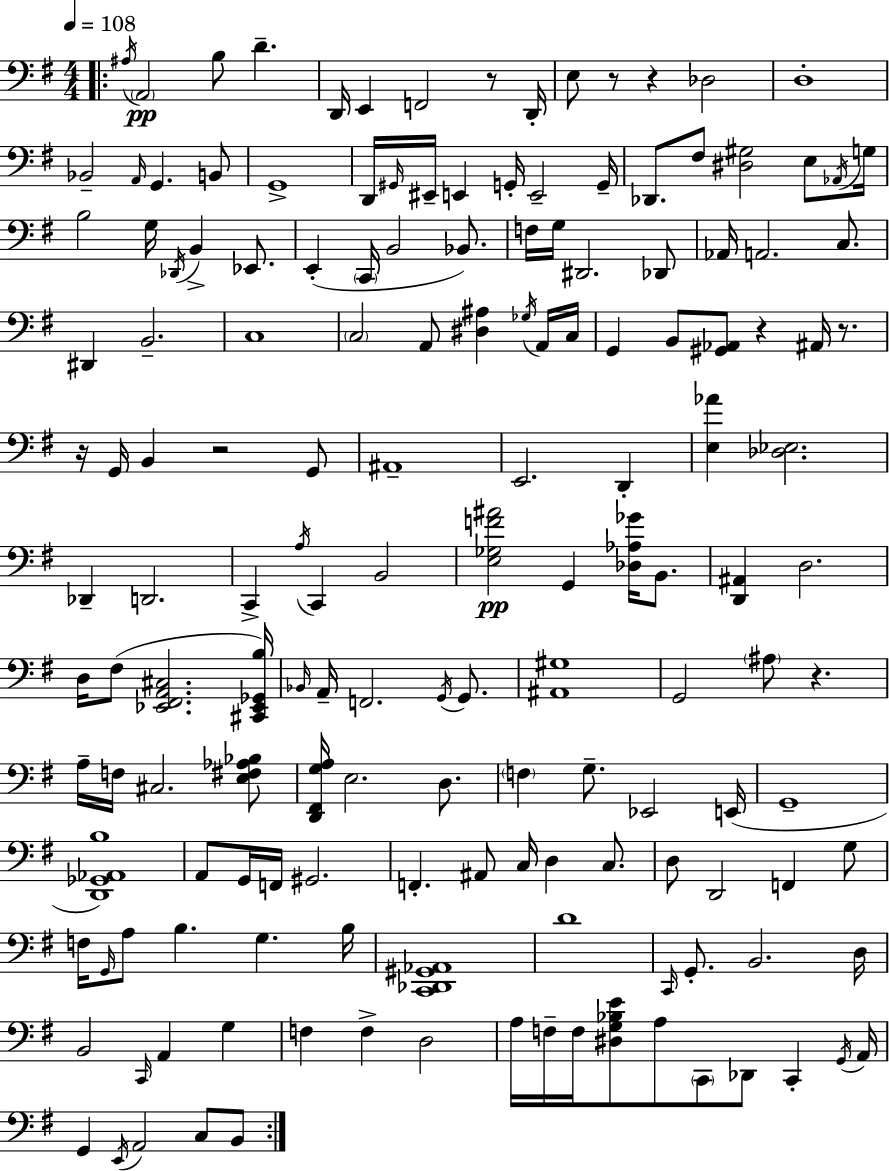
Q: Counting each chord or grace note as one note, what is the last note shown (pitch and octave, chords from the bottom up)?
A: B2